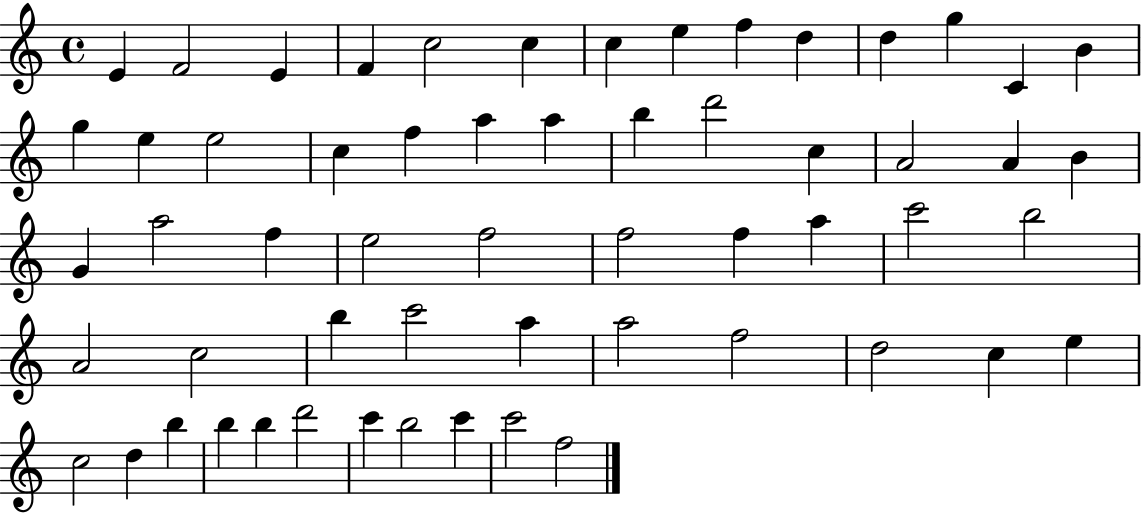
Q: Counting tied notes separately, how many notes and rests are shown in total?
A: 58